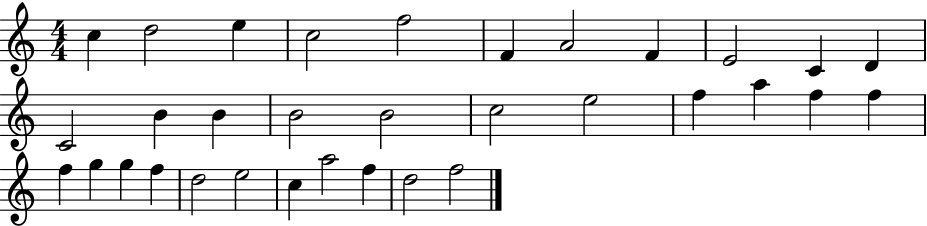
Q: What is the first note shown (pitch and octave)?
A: C5